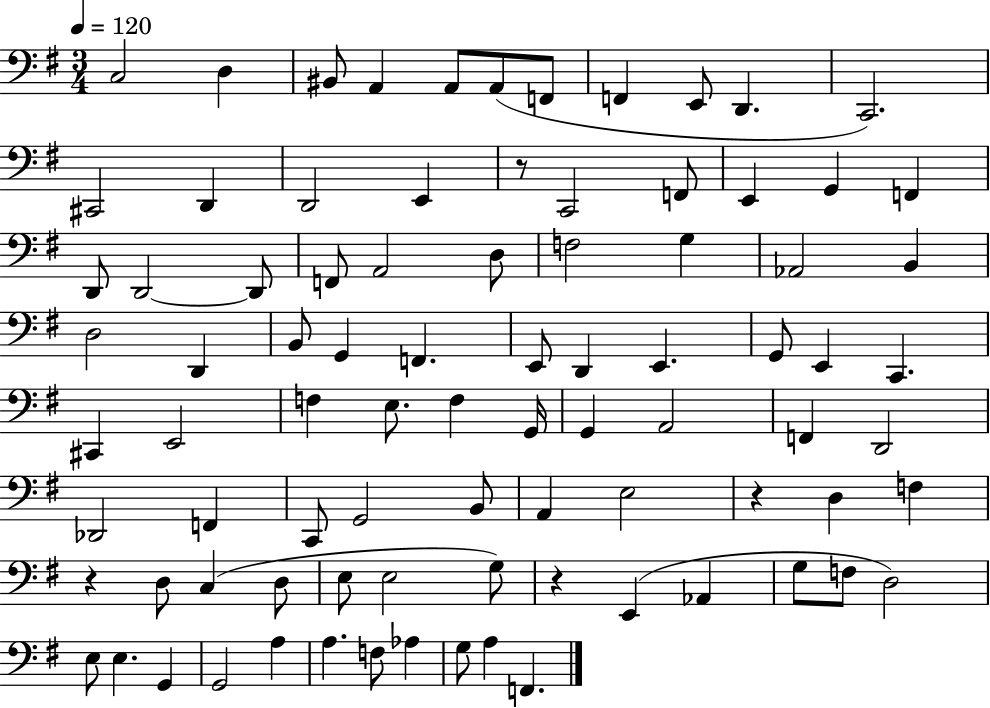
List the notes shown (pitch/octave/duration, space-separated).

C3/h D3/q B#2/e A2/q A2/e A2/e F2/e F2/q E2/e D2/q. C2/h. C#2/h D2/q D2/h E2/q R/e C2/h F2/e E2/q G2/q F2/q D2/e D2/h D2/e F2/e A2/h D3/e F3/h G3/q Ab2/h B2/q D3/h D2/q B2/e G2/q F2/q. E2/e D2/q E2/q. G2/e E2/q C2/q. C#2/q E2/h F3/q E3/e. F3/q G2/s G2/q A2/h F2/q D2/h Db2/h F2/q C2/e G2/h B2/e A2/q E3/h R/q D3/q F3/q R/q D3/e C3/q D3/e E3/e E3/h G3/e R/q E2/q Ab2/q G3/e F3/e D3/h E3/e E3/q. G2/q G2/h A3/q A3/q. F3/e Ab3/q G3/e A3/q F2/q.